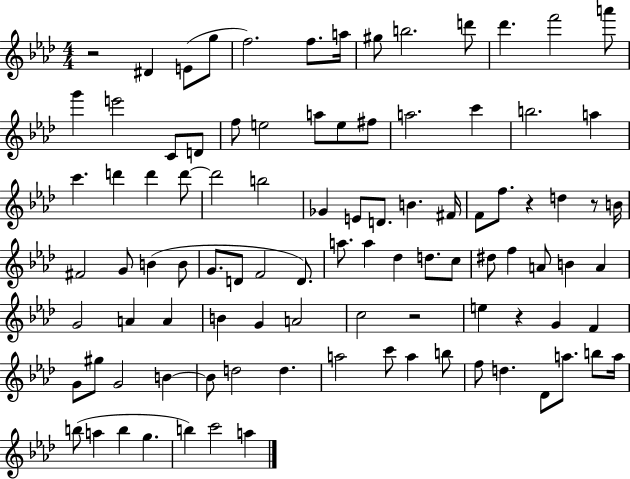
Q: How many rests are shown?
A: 5